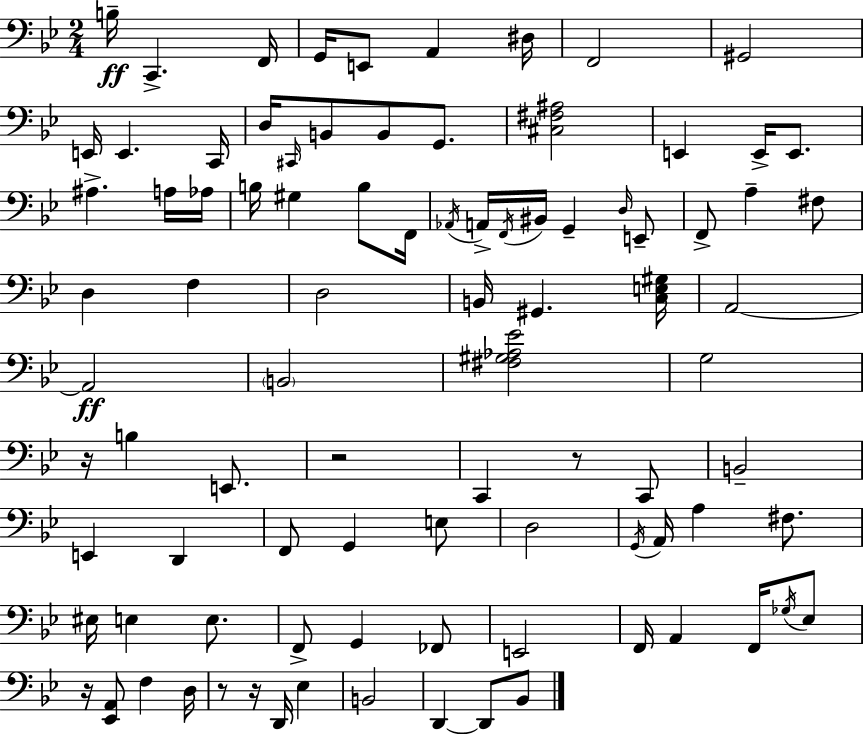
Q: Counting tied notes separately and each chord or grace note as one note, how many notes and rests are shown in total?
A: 91